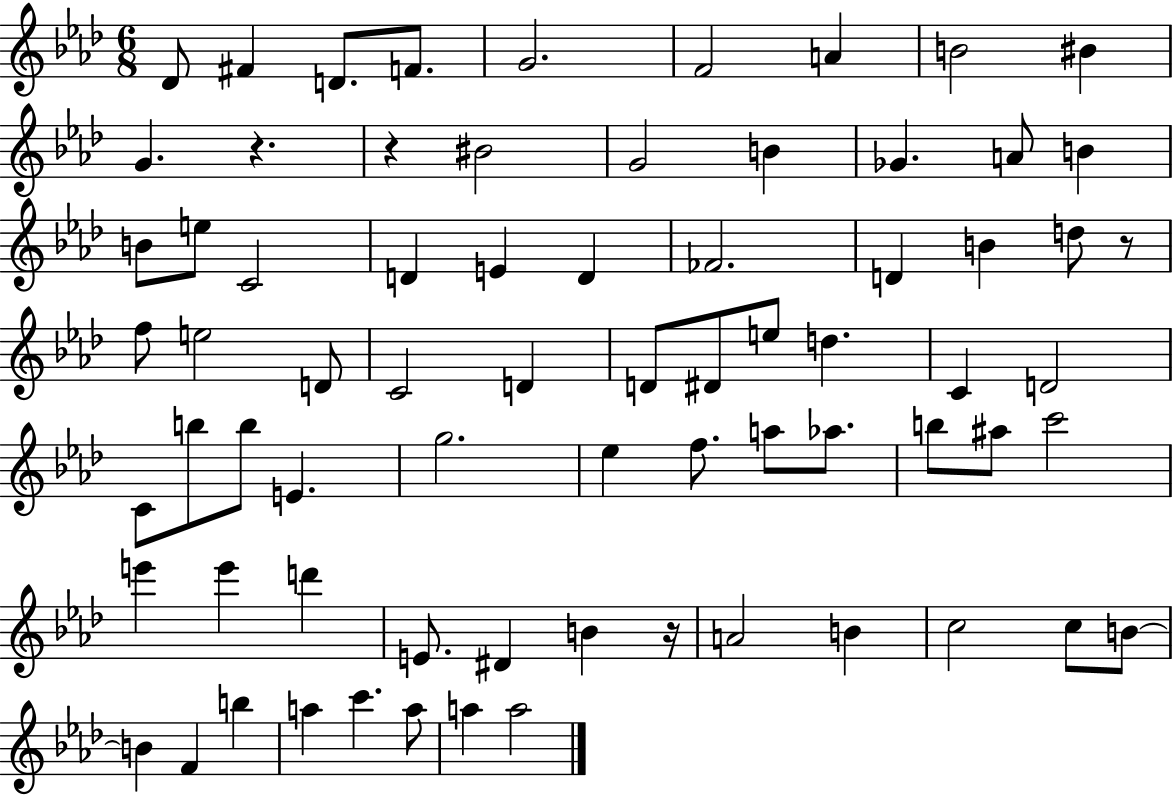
Db4/e F#4/q D4/e. F4/e. G4/h. F4/h A4/q B4/h B#4/q G4/q. R/q. R/q B#4/h G4/h B4/q Gb4/q. A4/e B4/q B4/e E5/e C4/h D4/q E4/q D4/q Fb4/h. D4/q B4/q D5/e R/e F5/e E5/h D4/e C4/h D4/q D4/e D#4/e E5/e D5/q. C4/q D4/h C4/e B5/e B5/e E4/q. G5/h. Eb5/q F5/e. A5/e Ab5/e. B5/e A#5/e C6/h E6/q E6/q D6/q E4/e. D#4/q B4/q R/s A4/h B4/q C5/h C5/e B4/e B4/q F4/q B5/q A5/q C6/q. A5/e A5/q A5/h